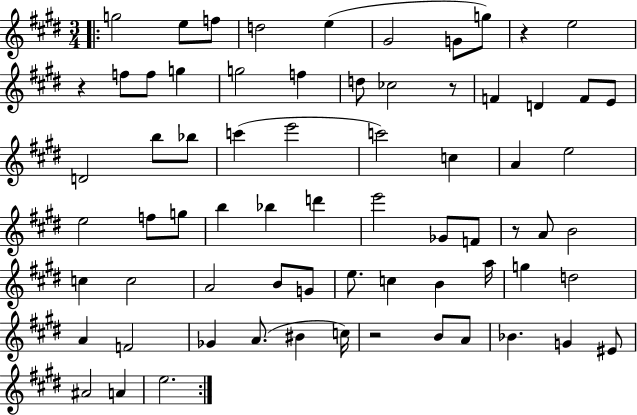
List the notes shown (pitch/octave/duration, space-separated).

G5/h E5/e F5/e D5/h E5/q G#4/h G4/e G5/e R/q E5/h R/q F5/e F5/e G5/q G5/h F5/q D5/e Cb5/h R/e F4/q D4/q F4/e E4/e D4/h B5/e Bb5/e C6/q E6/h C6/h C5/q A4/q E5/h E5/h F5/e G5/e B5/q Bb5/q D6/q E6/h Gb4/e F4/e R/e A4/e B4/h C5/q C5/h A4/h B4/e G4/e E5/e. C5/q B4/q A5/s G5/q D5/h A4/q F4/h Gb4/q A4/e. B#4/q C5/s R/h B4/e A4/e Bb4/q. G4/q E#4/e A#4/h A4/q E5/h.